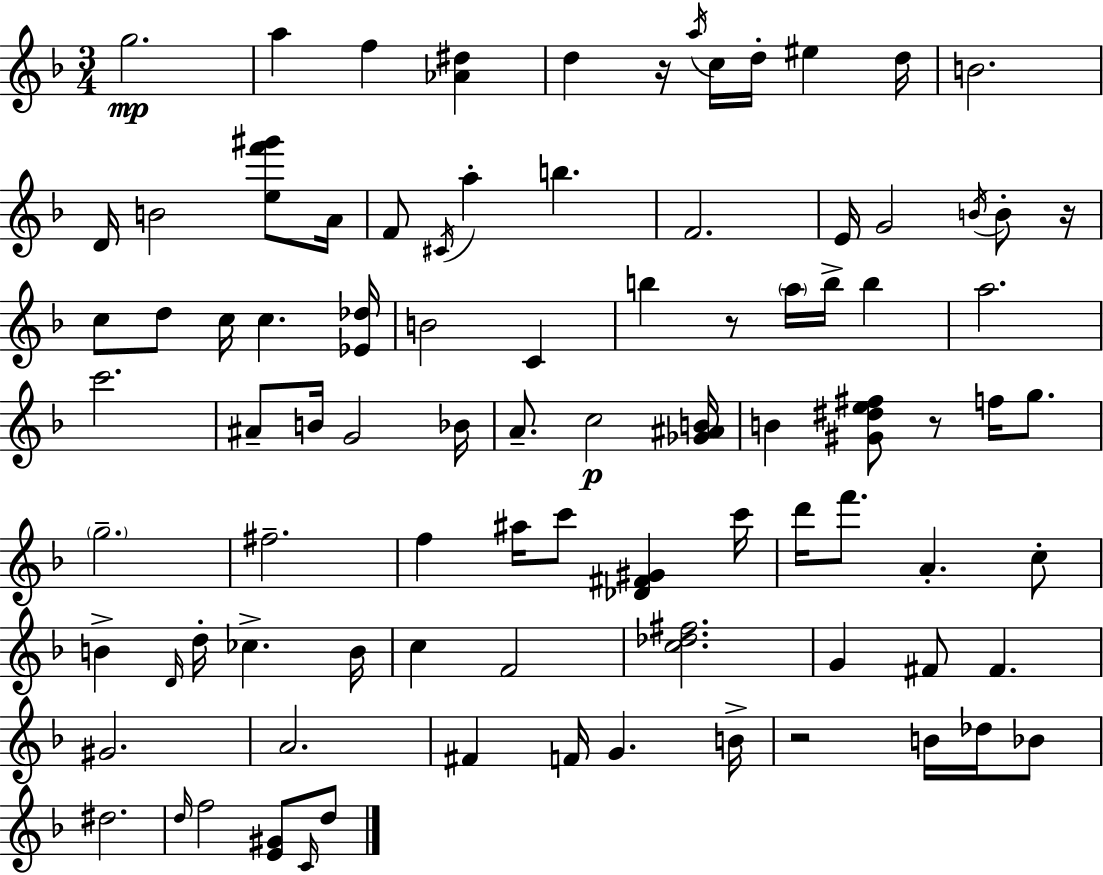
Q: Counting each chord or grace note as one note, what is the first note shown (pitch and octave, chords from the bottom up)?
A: G5